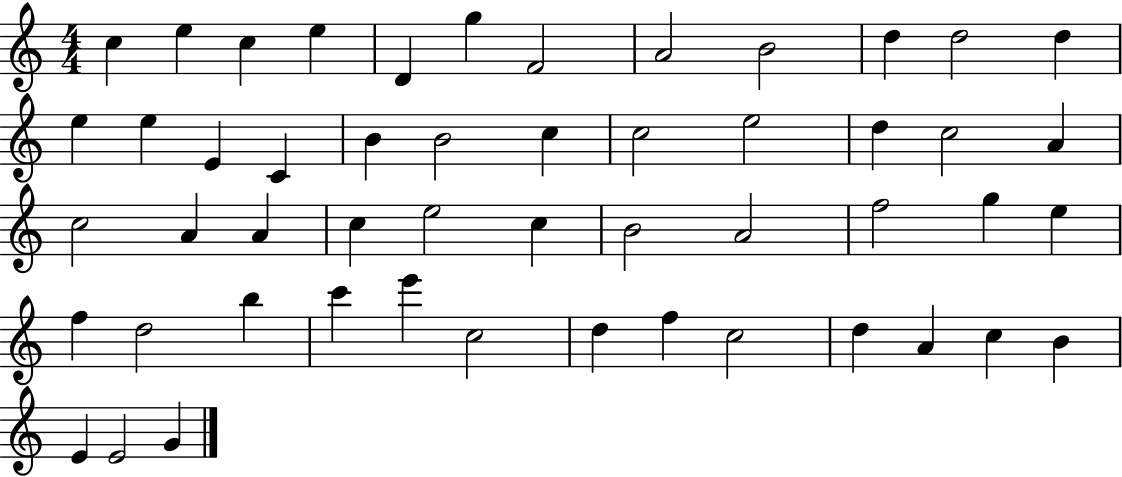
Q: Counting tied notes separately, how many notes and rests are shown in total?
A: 51